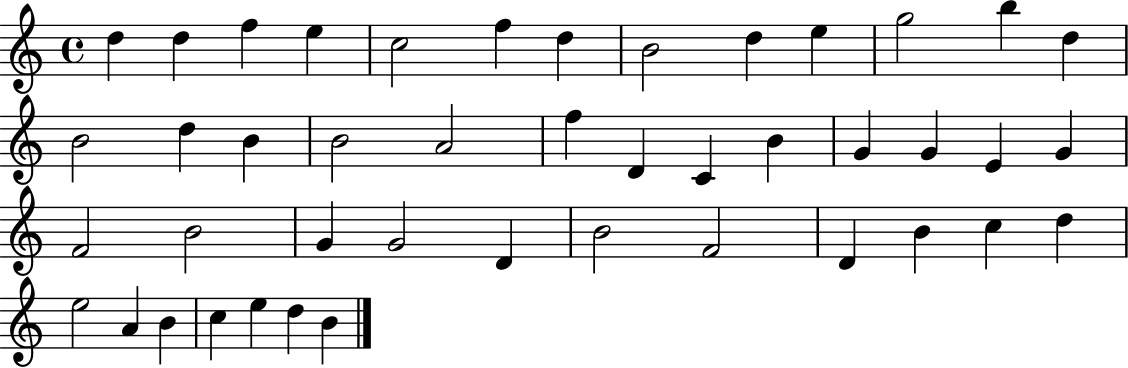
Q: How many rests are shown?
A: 0